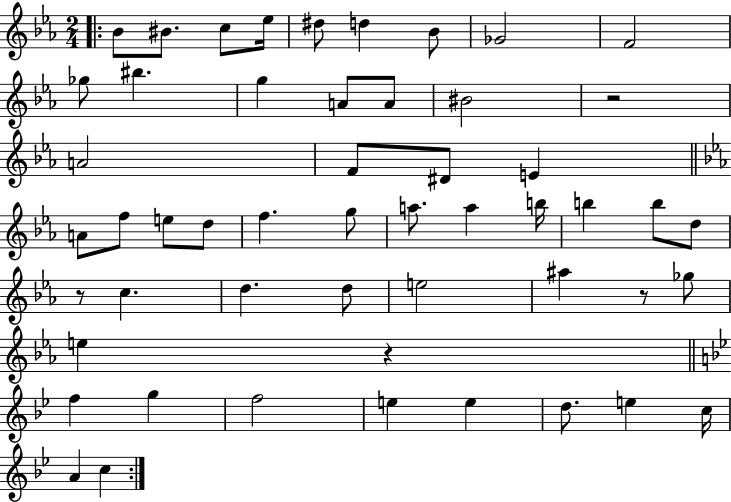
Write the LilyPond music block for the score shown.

{
  \clef treble
  \numericTimeSignature
  \time 2/4
  \key ees \major
  \repeat volta 2 { \bar ".|:" bes'8 bis'8. c''8 ees''16 | dis''8 d''4 bes'8 | ges'2 | f'2 | \break ges''8 bis''4. | g''4 a'8 a'8 | bis'2 | r2 | \break a'2 | f'8 dis'8 e'4 | \bar "||" \break \key ees \major a'8 f''8 e''8 d''8 | f''4. g''8 | a''8. a''4 b''16 | b''4 b''8 d''8 | \break r8 c''4. | d''4. d''8 | e''2 | ais''4 r8 ges''8 | \break e''4 r4 | \bar "||" \break \key bes \major f''4 g''4 | f''2 | e''4 e''4 | d''8. e''4 c''16 | \break a'4 c''4 | }
}